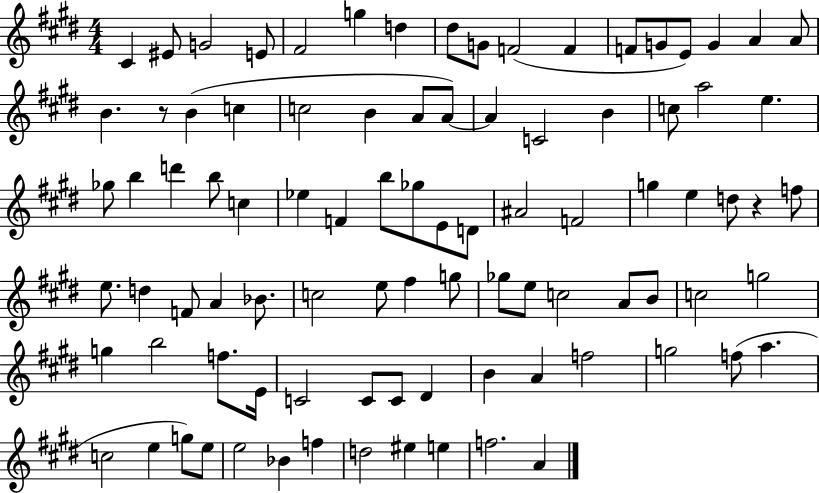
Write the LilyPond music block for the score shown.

{
  \clef treble
  \numericTimeSignature
  \time 4/4
  \key e \major
  cis'4 eis'8 g'2 e'8 | fis'2 g''4 d''4 | dis''8 g'8 f'2( f'4 | f'8 g'8 e'8) g'4 a'4 a'8 | \break b'4. r8 b'4( c''4 | c''2 b'4 a'8 a'8~) | a'4 c'2 b'4 | c''8 a''2 e''4. | \break ges''8 b''4 d'''4 b''8 c''4 | ees''4 f'4 b''8 ges''8 e'8 d'8 | ais'2 f'2 | g''4 e''4 d''8 r4 f''8 | \break e''8. d''4 f'8 a'4 bes'8. | c''2 e''8 fis''4 g''8 | ges''8 e''8 c''2 a'8 b'8 | c''2 g''2 | \break g''4 b''2 f''8. e'16 | c'2 c'8 c'8 dis'4 | b'4 a'4 f''2 | g''2 f''8( a''4. | \break c''2 e''4 g''8) e''8 | e''2 bes'4 f''4 | d''2 eis''4 e''4 | f''2. a'4 | \break \bar "|."
}